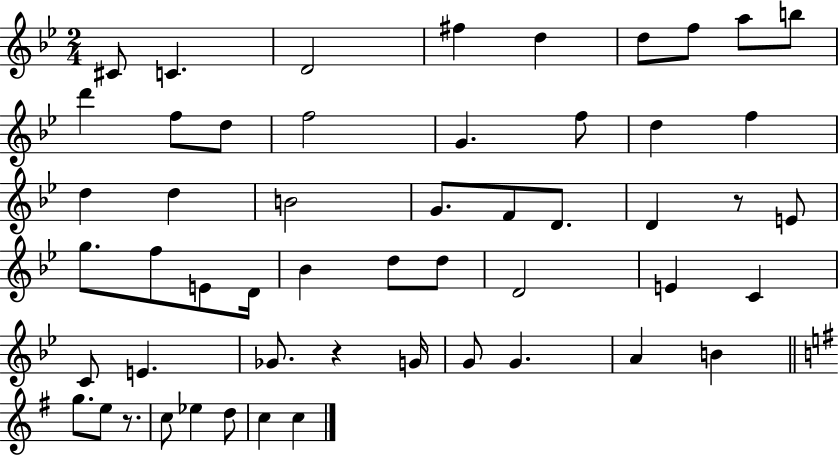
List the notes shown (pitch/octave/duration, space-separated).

C#4/e C4/q. D4/h F#5/q D5/q D5/e F5/e A5/e B5/e D6/q F5/e D5/e F5/h G4/q. F5/e D5/q F5/q D5/q D5/q B4/h G4/e. F4/e D4/e. D4/q R/e E4/e G5/e. F5/e E4/e D4/s Bb4/q D5/e D5/e D4/h E4/q C4/q C4/e E4/q. Gb4/e. R/q G4/s G4/e G4/q. A4/q B4/q G5/e. E5/e R/e. C5/e Eb5/q D5/e C5/q C5/q